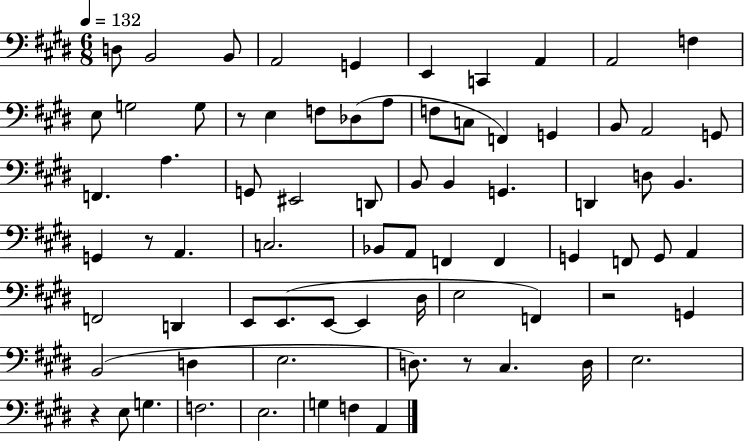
{
  \clef bass
  \numericTimeSignature
  \time 6/8
  \key e \major
  \tempo 4 = 132
  d8 b,2 b,8 | a,2 g,4 | e,4 c,4 a,4 | a,2 f4 | \break e8 g2 g8 | r8 e4 f8 des8( a8 | f8 c8 f,4) g,4 | b,8 a,2 g,8 | \break f,4. a4. | g,8 eis,2 d,8 | b,8 b,4 g,4. | d,4 d8 b,4. | \break g,4 r8 a,4. | c2. | bes,8 a,8 f,4 f,4 | g,4 f,8 g,8 a,4 | \break f,2 d,4 | e,8 e,8.( e,8~ e,4 dis16 | e2 f,4) | r2 g,4 | \break b,2( d4 | e2. | d8.) r8 cis4. d16 | e2. | \break r4 e8 g4. | f2. | e2. | g4 f4 a,4 | \break \bar "|."
}